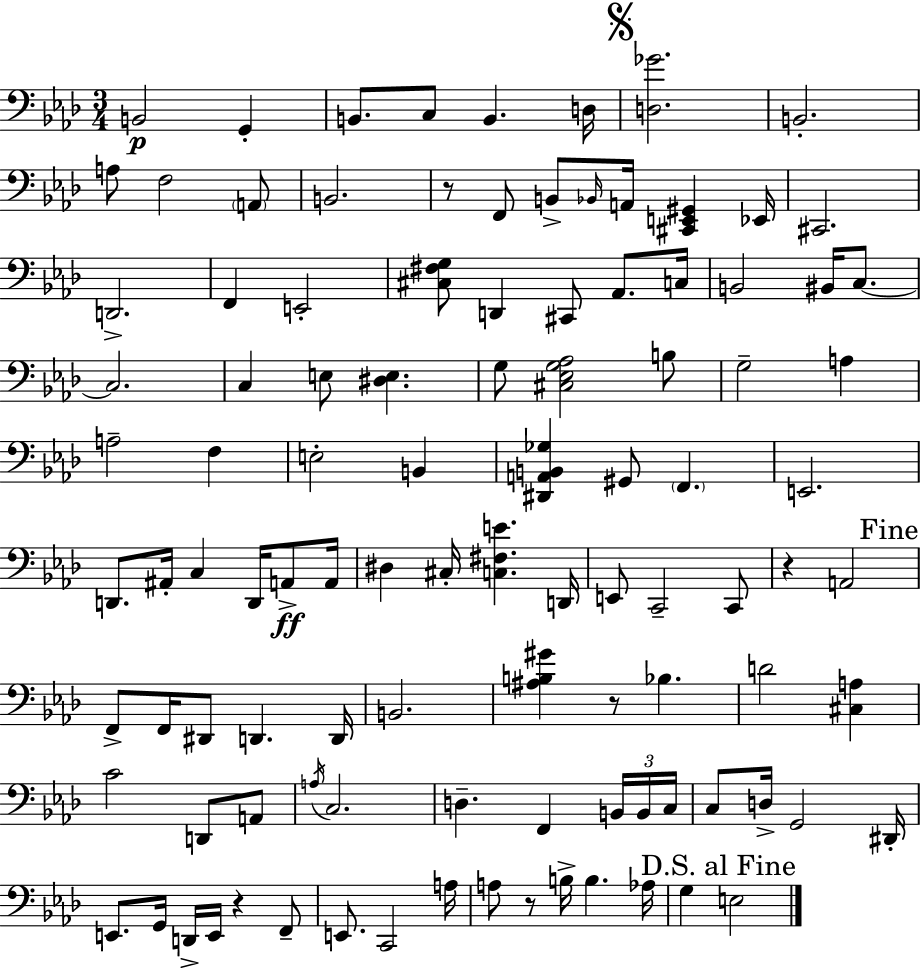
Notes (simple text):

B2/h G2/q B2/e. C3/e B2/q. D3/s [D3,Gb4]/h. B2/h. A3/e F3/h A2/e B2/h. R/e F2/e B2/e {Bb2/s} A2/s [C#2,E2,G#2]/q Eb2/s C#2/h. D2/h. F2/q E2/h [C#3,F#3,G3]/e D2/q C#2/e Ab2/e. C3/s B2/h B#2/s C3/e. C3/h. C3/q E3/e [D#3,E3]/q. G3/e [C#3,Eb3,G3,Ab3]/h B3/e G3/h A3/q A3/h F3/q E3/h B2/q [D#2,A2,B2,Gb3]/q G#2/e F2/q. E2/h. D2/e. A#2/s C3/q D2/s A2/e A2/s D#3/q C#3/s [C3,F#3,E4]/q. D2/s E2/e C2/h C2/e R/q A2/h F2/e F2/s D#2/e D2/q. D2/s B2/h. [A#3,B3,G#4]/q R/e Bb3/q. D4/h [C#3,A3]/q C4/h D2/e A2/e {A3/s} C3/h. D3/q. F2/q 3(B2/s B2/s C3/s) C3/e D3/s G2/h D#2/s E2/e. G2/s D2/s E2/s R/q F2/e E2/e. C2/h A3/s A3/e R/e B3/s B3/q. Ab3/s G3/q E3/h